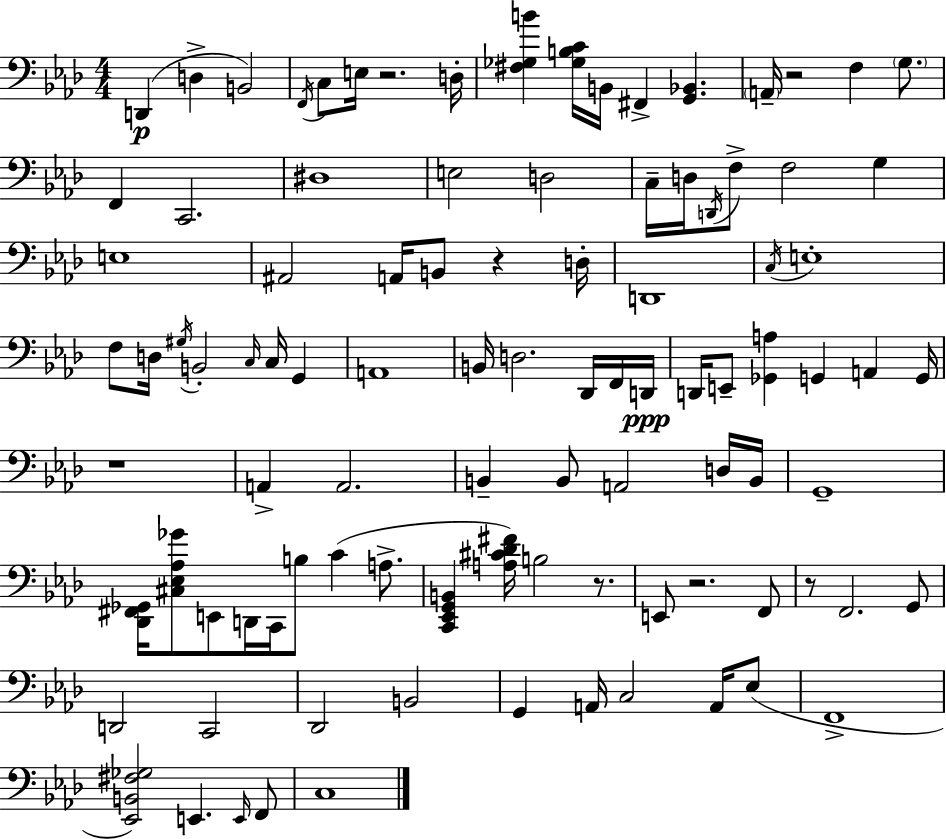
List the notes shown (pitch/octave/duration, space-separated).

D2/q D3/q B2/h {F2/s} C3/e E3/s R/h. D3/s [F#3,Gb3,B4]/q [Gb3,B3,C4]/s B2/s F#2/q [G2,Bb2]/q. A2/s R/h F3/q G3/e. F2/q C2/h. D#3/w E3/h D3/h C3/s D3/s {D2/s} F3/e F3/h G3/q E3/w A#2/h A2/s B2/e R/q D3/s D2/w {C3/s} E3/w F3/e D3/s {G#3/s} B2/h {C3/s} C3/s G2/q A2/w B2/s D3/h. Db2/s F2/s D2/s D2/s E2/e [Gb2,A3]/q G2/q A2/q G2/s R/w A2/q A2/h. B2/q B2/e A2/h D3/s B2/s G2/w [Db2,F#2,Gb2]/s [C#3,Eb3,Ab3,Gb4]/e E2/e D2/s C2/s B3/e C4/q A3/e. [C2,Eb2,G2,B2]/q [A3,C#4,Db4,F#4]/s B3/h R/e. E2/e R/h. F2/e R/e F2/h. G2/e D2/h C2/h Db2/h B2/h G2/q A2/s C3/h A2/s Eb3/e F2/w [Eb2,B2,F#3,Gb3]/h E2/q. {E2/s} F2/e C3/w